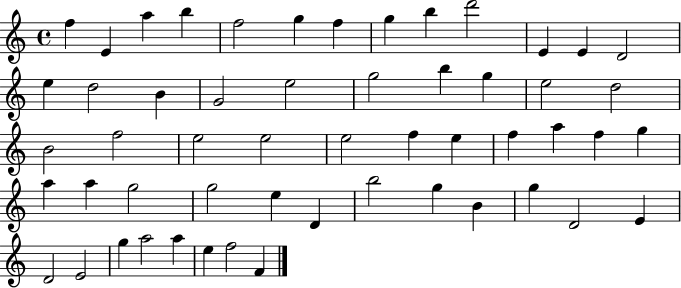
X:1
T:
M:C
L:1/8
K:C
f2 E2 a2 b2 | f4 g2 f2 | g2 b2 d'4 | E2 E2 D4 |
e2 d4 B2 | G4 e4 | g4 b2 g2 | e4 d4 |
B4 f4 | e4 e4 | e4 f2 e2 | f2 a2 f2 g2 |
a2 a2 g4 | g4 e2 D2 | b4 g2 B2 | g2 D4 E2 |
D4 E4 | g2 a4 a2 | e2 f4 F2 |]